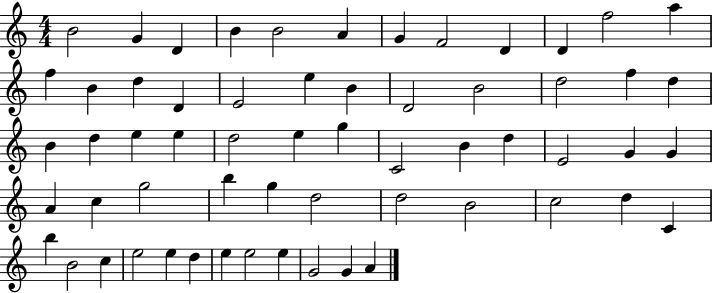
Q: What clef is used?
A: treble